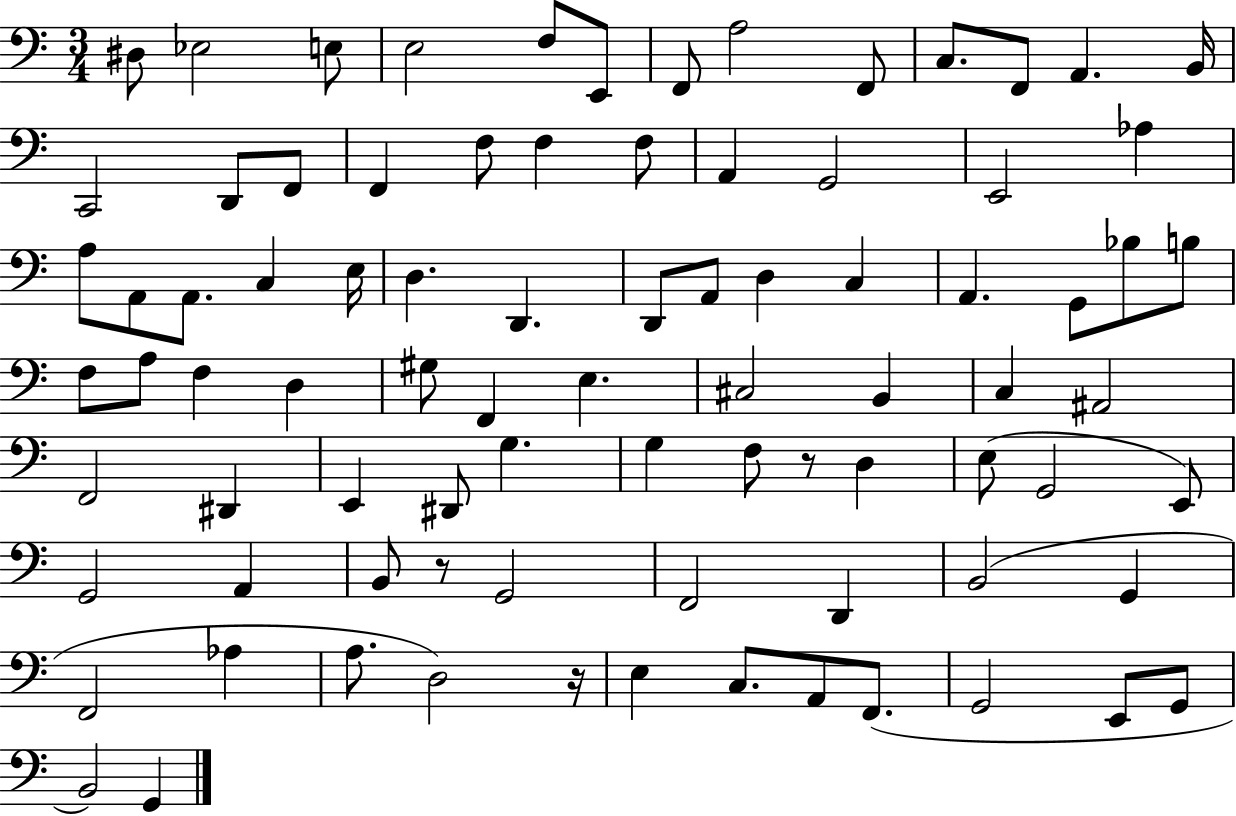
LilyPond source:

{
  \clef bass
  \numericTimeSignature
  \time 3/4
  \key c \major
  dis8 ees2 e8 | e2 f8 e,8 | f,8 a2 f,8 | c8. f,8 a,4. b,16 | \break c,2 d,8 f,8 | f,4 f8 f4 f8 | a,4 g,2 | e,2 aes4 | \break a8 a,8 a,8. c4 e16 | d4. d,4. | d,8 a,8 d4 c4 | a,4. g,8 bes8 b8 | \break f8 a8 f4 d4 | gis8 f,4 e4. | cis2 b,4 | c4 ais,2 | \break f,2 dis,4 | e,4 dis,8 g4. | g4 f8 r8 d4 | e8( g,2 e,8) | \break g,2 a,4 | b,8 r8 g,2 | f,2 d,4 | b,2( g,4 | \break f,2 aes4 | a8. d2) r16 | e4 c8. a,8 f,8.( | g,2 e,8 g,8 | \break b,2) g,4 | \bar "|."
}